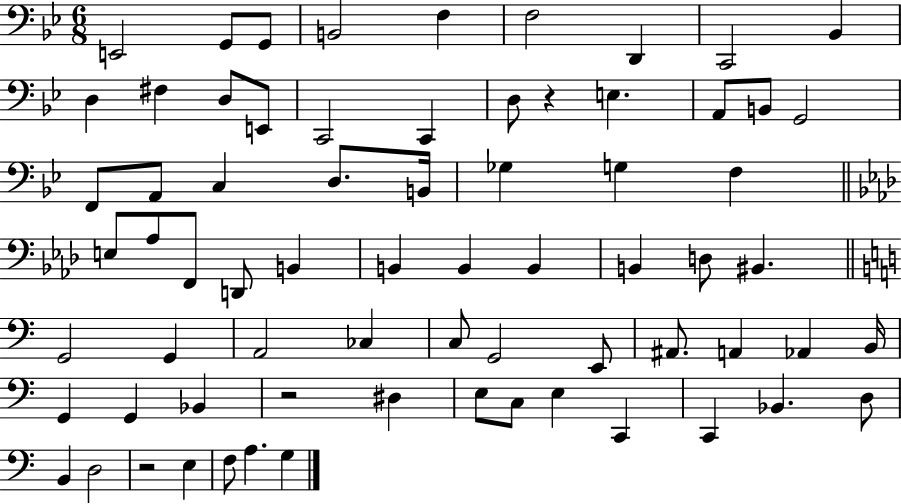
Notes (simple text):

E2/h G2/e G2/e B2/h F3/q F3/h D2/q C2/h Bb2/q D3/q F#3/q D3/e E2/e C2/h C2/q D3/e R/q E3/q. A2/e B2/e G2/h F2/e A2/e C3/q D3/e. B2/s Gb3/q G3/q F3/q E3/e Ab3/e F2/e D2/e B2/q B2/q B2/q B2/q B2/q D3/e B#2/q. G2/h G2/q A2/h Cb3/q C3/e G2/h E2/e A#2/e. A2/q Ab2/q B2/s G2/q G2/q Bb2/q R/h D#3/q E3/e C3/e E3/q C2/q C2/q Bb2/q. D3/e B2/q D3/h R/h E3/q F3/e A3/q. G3/q